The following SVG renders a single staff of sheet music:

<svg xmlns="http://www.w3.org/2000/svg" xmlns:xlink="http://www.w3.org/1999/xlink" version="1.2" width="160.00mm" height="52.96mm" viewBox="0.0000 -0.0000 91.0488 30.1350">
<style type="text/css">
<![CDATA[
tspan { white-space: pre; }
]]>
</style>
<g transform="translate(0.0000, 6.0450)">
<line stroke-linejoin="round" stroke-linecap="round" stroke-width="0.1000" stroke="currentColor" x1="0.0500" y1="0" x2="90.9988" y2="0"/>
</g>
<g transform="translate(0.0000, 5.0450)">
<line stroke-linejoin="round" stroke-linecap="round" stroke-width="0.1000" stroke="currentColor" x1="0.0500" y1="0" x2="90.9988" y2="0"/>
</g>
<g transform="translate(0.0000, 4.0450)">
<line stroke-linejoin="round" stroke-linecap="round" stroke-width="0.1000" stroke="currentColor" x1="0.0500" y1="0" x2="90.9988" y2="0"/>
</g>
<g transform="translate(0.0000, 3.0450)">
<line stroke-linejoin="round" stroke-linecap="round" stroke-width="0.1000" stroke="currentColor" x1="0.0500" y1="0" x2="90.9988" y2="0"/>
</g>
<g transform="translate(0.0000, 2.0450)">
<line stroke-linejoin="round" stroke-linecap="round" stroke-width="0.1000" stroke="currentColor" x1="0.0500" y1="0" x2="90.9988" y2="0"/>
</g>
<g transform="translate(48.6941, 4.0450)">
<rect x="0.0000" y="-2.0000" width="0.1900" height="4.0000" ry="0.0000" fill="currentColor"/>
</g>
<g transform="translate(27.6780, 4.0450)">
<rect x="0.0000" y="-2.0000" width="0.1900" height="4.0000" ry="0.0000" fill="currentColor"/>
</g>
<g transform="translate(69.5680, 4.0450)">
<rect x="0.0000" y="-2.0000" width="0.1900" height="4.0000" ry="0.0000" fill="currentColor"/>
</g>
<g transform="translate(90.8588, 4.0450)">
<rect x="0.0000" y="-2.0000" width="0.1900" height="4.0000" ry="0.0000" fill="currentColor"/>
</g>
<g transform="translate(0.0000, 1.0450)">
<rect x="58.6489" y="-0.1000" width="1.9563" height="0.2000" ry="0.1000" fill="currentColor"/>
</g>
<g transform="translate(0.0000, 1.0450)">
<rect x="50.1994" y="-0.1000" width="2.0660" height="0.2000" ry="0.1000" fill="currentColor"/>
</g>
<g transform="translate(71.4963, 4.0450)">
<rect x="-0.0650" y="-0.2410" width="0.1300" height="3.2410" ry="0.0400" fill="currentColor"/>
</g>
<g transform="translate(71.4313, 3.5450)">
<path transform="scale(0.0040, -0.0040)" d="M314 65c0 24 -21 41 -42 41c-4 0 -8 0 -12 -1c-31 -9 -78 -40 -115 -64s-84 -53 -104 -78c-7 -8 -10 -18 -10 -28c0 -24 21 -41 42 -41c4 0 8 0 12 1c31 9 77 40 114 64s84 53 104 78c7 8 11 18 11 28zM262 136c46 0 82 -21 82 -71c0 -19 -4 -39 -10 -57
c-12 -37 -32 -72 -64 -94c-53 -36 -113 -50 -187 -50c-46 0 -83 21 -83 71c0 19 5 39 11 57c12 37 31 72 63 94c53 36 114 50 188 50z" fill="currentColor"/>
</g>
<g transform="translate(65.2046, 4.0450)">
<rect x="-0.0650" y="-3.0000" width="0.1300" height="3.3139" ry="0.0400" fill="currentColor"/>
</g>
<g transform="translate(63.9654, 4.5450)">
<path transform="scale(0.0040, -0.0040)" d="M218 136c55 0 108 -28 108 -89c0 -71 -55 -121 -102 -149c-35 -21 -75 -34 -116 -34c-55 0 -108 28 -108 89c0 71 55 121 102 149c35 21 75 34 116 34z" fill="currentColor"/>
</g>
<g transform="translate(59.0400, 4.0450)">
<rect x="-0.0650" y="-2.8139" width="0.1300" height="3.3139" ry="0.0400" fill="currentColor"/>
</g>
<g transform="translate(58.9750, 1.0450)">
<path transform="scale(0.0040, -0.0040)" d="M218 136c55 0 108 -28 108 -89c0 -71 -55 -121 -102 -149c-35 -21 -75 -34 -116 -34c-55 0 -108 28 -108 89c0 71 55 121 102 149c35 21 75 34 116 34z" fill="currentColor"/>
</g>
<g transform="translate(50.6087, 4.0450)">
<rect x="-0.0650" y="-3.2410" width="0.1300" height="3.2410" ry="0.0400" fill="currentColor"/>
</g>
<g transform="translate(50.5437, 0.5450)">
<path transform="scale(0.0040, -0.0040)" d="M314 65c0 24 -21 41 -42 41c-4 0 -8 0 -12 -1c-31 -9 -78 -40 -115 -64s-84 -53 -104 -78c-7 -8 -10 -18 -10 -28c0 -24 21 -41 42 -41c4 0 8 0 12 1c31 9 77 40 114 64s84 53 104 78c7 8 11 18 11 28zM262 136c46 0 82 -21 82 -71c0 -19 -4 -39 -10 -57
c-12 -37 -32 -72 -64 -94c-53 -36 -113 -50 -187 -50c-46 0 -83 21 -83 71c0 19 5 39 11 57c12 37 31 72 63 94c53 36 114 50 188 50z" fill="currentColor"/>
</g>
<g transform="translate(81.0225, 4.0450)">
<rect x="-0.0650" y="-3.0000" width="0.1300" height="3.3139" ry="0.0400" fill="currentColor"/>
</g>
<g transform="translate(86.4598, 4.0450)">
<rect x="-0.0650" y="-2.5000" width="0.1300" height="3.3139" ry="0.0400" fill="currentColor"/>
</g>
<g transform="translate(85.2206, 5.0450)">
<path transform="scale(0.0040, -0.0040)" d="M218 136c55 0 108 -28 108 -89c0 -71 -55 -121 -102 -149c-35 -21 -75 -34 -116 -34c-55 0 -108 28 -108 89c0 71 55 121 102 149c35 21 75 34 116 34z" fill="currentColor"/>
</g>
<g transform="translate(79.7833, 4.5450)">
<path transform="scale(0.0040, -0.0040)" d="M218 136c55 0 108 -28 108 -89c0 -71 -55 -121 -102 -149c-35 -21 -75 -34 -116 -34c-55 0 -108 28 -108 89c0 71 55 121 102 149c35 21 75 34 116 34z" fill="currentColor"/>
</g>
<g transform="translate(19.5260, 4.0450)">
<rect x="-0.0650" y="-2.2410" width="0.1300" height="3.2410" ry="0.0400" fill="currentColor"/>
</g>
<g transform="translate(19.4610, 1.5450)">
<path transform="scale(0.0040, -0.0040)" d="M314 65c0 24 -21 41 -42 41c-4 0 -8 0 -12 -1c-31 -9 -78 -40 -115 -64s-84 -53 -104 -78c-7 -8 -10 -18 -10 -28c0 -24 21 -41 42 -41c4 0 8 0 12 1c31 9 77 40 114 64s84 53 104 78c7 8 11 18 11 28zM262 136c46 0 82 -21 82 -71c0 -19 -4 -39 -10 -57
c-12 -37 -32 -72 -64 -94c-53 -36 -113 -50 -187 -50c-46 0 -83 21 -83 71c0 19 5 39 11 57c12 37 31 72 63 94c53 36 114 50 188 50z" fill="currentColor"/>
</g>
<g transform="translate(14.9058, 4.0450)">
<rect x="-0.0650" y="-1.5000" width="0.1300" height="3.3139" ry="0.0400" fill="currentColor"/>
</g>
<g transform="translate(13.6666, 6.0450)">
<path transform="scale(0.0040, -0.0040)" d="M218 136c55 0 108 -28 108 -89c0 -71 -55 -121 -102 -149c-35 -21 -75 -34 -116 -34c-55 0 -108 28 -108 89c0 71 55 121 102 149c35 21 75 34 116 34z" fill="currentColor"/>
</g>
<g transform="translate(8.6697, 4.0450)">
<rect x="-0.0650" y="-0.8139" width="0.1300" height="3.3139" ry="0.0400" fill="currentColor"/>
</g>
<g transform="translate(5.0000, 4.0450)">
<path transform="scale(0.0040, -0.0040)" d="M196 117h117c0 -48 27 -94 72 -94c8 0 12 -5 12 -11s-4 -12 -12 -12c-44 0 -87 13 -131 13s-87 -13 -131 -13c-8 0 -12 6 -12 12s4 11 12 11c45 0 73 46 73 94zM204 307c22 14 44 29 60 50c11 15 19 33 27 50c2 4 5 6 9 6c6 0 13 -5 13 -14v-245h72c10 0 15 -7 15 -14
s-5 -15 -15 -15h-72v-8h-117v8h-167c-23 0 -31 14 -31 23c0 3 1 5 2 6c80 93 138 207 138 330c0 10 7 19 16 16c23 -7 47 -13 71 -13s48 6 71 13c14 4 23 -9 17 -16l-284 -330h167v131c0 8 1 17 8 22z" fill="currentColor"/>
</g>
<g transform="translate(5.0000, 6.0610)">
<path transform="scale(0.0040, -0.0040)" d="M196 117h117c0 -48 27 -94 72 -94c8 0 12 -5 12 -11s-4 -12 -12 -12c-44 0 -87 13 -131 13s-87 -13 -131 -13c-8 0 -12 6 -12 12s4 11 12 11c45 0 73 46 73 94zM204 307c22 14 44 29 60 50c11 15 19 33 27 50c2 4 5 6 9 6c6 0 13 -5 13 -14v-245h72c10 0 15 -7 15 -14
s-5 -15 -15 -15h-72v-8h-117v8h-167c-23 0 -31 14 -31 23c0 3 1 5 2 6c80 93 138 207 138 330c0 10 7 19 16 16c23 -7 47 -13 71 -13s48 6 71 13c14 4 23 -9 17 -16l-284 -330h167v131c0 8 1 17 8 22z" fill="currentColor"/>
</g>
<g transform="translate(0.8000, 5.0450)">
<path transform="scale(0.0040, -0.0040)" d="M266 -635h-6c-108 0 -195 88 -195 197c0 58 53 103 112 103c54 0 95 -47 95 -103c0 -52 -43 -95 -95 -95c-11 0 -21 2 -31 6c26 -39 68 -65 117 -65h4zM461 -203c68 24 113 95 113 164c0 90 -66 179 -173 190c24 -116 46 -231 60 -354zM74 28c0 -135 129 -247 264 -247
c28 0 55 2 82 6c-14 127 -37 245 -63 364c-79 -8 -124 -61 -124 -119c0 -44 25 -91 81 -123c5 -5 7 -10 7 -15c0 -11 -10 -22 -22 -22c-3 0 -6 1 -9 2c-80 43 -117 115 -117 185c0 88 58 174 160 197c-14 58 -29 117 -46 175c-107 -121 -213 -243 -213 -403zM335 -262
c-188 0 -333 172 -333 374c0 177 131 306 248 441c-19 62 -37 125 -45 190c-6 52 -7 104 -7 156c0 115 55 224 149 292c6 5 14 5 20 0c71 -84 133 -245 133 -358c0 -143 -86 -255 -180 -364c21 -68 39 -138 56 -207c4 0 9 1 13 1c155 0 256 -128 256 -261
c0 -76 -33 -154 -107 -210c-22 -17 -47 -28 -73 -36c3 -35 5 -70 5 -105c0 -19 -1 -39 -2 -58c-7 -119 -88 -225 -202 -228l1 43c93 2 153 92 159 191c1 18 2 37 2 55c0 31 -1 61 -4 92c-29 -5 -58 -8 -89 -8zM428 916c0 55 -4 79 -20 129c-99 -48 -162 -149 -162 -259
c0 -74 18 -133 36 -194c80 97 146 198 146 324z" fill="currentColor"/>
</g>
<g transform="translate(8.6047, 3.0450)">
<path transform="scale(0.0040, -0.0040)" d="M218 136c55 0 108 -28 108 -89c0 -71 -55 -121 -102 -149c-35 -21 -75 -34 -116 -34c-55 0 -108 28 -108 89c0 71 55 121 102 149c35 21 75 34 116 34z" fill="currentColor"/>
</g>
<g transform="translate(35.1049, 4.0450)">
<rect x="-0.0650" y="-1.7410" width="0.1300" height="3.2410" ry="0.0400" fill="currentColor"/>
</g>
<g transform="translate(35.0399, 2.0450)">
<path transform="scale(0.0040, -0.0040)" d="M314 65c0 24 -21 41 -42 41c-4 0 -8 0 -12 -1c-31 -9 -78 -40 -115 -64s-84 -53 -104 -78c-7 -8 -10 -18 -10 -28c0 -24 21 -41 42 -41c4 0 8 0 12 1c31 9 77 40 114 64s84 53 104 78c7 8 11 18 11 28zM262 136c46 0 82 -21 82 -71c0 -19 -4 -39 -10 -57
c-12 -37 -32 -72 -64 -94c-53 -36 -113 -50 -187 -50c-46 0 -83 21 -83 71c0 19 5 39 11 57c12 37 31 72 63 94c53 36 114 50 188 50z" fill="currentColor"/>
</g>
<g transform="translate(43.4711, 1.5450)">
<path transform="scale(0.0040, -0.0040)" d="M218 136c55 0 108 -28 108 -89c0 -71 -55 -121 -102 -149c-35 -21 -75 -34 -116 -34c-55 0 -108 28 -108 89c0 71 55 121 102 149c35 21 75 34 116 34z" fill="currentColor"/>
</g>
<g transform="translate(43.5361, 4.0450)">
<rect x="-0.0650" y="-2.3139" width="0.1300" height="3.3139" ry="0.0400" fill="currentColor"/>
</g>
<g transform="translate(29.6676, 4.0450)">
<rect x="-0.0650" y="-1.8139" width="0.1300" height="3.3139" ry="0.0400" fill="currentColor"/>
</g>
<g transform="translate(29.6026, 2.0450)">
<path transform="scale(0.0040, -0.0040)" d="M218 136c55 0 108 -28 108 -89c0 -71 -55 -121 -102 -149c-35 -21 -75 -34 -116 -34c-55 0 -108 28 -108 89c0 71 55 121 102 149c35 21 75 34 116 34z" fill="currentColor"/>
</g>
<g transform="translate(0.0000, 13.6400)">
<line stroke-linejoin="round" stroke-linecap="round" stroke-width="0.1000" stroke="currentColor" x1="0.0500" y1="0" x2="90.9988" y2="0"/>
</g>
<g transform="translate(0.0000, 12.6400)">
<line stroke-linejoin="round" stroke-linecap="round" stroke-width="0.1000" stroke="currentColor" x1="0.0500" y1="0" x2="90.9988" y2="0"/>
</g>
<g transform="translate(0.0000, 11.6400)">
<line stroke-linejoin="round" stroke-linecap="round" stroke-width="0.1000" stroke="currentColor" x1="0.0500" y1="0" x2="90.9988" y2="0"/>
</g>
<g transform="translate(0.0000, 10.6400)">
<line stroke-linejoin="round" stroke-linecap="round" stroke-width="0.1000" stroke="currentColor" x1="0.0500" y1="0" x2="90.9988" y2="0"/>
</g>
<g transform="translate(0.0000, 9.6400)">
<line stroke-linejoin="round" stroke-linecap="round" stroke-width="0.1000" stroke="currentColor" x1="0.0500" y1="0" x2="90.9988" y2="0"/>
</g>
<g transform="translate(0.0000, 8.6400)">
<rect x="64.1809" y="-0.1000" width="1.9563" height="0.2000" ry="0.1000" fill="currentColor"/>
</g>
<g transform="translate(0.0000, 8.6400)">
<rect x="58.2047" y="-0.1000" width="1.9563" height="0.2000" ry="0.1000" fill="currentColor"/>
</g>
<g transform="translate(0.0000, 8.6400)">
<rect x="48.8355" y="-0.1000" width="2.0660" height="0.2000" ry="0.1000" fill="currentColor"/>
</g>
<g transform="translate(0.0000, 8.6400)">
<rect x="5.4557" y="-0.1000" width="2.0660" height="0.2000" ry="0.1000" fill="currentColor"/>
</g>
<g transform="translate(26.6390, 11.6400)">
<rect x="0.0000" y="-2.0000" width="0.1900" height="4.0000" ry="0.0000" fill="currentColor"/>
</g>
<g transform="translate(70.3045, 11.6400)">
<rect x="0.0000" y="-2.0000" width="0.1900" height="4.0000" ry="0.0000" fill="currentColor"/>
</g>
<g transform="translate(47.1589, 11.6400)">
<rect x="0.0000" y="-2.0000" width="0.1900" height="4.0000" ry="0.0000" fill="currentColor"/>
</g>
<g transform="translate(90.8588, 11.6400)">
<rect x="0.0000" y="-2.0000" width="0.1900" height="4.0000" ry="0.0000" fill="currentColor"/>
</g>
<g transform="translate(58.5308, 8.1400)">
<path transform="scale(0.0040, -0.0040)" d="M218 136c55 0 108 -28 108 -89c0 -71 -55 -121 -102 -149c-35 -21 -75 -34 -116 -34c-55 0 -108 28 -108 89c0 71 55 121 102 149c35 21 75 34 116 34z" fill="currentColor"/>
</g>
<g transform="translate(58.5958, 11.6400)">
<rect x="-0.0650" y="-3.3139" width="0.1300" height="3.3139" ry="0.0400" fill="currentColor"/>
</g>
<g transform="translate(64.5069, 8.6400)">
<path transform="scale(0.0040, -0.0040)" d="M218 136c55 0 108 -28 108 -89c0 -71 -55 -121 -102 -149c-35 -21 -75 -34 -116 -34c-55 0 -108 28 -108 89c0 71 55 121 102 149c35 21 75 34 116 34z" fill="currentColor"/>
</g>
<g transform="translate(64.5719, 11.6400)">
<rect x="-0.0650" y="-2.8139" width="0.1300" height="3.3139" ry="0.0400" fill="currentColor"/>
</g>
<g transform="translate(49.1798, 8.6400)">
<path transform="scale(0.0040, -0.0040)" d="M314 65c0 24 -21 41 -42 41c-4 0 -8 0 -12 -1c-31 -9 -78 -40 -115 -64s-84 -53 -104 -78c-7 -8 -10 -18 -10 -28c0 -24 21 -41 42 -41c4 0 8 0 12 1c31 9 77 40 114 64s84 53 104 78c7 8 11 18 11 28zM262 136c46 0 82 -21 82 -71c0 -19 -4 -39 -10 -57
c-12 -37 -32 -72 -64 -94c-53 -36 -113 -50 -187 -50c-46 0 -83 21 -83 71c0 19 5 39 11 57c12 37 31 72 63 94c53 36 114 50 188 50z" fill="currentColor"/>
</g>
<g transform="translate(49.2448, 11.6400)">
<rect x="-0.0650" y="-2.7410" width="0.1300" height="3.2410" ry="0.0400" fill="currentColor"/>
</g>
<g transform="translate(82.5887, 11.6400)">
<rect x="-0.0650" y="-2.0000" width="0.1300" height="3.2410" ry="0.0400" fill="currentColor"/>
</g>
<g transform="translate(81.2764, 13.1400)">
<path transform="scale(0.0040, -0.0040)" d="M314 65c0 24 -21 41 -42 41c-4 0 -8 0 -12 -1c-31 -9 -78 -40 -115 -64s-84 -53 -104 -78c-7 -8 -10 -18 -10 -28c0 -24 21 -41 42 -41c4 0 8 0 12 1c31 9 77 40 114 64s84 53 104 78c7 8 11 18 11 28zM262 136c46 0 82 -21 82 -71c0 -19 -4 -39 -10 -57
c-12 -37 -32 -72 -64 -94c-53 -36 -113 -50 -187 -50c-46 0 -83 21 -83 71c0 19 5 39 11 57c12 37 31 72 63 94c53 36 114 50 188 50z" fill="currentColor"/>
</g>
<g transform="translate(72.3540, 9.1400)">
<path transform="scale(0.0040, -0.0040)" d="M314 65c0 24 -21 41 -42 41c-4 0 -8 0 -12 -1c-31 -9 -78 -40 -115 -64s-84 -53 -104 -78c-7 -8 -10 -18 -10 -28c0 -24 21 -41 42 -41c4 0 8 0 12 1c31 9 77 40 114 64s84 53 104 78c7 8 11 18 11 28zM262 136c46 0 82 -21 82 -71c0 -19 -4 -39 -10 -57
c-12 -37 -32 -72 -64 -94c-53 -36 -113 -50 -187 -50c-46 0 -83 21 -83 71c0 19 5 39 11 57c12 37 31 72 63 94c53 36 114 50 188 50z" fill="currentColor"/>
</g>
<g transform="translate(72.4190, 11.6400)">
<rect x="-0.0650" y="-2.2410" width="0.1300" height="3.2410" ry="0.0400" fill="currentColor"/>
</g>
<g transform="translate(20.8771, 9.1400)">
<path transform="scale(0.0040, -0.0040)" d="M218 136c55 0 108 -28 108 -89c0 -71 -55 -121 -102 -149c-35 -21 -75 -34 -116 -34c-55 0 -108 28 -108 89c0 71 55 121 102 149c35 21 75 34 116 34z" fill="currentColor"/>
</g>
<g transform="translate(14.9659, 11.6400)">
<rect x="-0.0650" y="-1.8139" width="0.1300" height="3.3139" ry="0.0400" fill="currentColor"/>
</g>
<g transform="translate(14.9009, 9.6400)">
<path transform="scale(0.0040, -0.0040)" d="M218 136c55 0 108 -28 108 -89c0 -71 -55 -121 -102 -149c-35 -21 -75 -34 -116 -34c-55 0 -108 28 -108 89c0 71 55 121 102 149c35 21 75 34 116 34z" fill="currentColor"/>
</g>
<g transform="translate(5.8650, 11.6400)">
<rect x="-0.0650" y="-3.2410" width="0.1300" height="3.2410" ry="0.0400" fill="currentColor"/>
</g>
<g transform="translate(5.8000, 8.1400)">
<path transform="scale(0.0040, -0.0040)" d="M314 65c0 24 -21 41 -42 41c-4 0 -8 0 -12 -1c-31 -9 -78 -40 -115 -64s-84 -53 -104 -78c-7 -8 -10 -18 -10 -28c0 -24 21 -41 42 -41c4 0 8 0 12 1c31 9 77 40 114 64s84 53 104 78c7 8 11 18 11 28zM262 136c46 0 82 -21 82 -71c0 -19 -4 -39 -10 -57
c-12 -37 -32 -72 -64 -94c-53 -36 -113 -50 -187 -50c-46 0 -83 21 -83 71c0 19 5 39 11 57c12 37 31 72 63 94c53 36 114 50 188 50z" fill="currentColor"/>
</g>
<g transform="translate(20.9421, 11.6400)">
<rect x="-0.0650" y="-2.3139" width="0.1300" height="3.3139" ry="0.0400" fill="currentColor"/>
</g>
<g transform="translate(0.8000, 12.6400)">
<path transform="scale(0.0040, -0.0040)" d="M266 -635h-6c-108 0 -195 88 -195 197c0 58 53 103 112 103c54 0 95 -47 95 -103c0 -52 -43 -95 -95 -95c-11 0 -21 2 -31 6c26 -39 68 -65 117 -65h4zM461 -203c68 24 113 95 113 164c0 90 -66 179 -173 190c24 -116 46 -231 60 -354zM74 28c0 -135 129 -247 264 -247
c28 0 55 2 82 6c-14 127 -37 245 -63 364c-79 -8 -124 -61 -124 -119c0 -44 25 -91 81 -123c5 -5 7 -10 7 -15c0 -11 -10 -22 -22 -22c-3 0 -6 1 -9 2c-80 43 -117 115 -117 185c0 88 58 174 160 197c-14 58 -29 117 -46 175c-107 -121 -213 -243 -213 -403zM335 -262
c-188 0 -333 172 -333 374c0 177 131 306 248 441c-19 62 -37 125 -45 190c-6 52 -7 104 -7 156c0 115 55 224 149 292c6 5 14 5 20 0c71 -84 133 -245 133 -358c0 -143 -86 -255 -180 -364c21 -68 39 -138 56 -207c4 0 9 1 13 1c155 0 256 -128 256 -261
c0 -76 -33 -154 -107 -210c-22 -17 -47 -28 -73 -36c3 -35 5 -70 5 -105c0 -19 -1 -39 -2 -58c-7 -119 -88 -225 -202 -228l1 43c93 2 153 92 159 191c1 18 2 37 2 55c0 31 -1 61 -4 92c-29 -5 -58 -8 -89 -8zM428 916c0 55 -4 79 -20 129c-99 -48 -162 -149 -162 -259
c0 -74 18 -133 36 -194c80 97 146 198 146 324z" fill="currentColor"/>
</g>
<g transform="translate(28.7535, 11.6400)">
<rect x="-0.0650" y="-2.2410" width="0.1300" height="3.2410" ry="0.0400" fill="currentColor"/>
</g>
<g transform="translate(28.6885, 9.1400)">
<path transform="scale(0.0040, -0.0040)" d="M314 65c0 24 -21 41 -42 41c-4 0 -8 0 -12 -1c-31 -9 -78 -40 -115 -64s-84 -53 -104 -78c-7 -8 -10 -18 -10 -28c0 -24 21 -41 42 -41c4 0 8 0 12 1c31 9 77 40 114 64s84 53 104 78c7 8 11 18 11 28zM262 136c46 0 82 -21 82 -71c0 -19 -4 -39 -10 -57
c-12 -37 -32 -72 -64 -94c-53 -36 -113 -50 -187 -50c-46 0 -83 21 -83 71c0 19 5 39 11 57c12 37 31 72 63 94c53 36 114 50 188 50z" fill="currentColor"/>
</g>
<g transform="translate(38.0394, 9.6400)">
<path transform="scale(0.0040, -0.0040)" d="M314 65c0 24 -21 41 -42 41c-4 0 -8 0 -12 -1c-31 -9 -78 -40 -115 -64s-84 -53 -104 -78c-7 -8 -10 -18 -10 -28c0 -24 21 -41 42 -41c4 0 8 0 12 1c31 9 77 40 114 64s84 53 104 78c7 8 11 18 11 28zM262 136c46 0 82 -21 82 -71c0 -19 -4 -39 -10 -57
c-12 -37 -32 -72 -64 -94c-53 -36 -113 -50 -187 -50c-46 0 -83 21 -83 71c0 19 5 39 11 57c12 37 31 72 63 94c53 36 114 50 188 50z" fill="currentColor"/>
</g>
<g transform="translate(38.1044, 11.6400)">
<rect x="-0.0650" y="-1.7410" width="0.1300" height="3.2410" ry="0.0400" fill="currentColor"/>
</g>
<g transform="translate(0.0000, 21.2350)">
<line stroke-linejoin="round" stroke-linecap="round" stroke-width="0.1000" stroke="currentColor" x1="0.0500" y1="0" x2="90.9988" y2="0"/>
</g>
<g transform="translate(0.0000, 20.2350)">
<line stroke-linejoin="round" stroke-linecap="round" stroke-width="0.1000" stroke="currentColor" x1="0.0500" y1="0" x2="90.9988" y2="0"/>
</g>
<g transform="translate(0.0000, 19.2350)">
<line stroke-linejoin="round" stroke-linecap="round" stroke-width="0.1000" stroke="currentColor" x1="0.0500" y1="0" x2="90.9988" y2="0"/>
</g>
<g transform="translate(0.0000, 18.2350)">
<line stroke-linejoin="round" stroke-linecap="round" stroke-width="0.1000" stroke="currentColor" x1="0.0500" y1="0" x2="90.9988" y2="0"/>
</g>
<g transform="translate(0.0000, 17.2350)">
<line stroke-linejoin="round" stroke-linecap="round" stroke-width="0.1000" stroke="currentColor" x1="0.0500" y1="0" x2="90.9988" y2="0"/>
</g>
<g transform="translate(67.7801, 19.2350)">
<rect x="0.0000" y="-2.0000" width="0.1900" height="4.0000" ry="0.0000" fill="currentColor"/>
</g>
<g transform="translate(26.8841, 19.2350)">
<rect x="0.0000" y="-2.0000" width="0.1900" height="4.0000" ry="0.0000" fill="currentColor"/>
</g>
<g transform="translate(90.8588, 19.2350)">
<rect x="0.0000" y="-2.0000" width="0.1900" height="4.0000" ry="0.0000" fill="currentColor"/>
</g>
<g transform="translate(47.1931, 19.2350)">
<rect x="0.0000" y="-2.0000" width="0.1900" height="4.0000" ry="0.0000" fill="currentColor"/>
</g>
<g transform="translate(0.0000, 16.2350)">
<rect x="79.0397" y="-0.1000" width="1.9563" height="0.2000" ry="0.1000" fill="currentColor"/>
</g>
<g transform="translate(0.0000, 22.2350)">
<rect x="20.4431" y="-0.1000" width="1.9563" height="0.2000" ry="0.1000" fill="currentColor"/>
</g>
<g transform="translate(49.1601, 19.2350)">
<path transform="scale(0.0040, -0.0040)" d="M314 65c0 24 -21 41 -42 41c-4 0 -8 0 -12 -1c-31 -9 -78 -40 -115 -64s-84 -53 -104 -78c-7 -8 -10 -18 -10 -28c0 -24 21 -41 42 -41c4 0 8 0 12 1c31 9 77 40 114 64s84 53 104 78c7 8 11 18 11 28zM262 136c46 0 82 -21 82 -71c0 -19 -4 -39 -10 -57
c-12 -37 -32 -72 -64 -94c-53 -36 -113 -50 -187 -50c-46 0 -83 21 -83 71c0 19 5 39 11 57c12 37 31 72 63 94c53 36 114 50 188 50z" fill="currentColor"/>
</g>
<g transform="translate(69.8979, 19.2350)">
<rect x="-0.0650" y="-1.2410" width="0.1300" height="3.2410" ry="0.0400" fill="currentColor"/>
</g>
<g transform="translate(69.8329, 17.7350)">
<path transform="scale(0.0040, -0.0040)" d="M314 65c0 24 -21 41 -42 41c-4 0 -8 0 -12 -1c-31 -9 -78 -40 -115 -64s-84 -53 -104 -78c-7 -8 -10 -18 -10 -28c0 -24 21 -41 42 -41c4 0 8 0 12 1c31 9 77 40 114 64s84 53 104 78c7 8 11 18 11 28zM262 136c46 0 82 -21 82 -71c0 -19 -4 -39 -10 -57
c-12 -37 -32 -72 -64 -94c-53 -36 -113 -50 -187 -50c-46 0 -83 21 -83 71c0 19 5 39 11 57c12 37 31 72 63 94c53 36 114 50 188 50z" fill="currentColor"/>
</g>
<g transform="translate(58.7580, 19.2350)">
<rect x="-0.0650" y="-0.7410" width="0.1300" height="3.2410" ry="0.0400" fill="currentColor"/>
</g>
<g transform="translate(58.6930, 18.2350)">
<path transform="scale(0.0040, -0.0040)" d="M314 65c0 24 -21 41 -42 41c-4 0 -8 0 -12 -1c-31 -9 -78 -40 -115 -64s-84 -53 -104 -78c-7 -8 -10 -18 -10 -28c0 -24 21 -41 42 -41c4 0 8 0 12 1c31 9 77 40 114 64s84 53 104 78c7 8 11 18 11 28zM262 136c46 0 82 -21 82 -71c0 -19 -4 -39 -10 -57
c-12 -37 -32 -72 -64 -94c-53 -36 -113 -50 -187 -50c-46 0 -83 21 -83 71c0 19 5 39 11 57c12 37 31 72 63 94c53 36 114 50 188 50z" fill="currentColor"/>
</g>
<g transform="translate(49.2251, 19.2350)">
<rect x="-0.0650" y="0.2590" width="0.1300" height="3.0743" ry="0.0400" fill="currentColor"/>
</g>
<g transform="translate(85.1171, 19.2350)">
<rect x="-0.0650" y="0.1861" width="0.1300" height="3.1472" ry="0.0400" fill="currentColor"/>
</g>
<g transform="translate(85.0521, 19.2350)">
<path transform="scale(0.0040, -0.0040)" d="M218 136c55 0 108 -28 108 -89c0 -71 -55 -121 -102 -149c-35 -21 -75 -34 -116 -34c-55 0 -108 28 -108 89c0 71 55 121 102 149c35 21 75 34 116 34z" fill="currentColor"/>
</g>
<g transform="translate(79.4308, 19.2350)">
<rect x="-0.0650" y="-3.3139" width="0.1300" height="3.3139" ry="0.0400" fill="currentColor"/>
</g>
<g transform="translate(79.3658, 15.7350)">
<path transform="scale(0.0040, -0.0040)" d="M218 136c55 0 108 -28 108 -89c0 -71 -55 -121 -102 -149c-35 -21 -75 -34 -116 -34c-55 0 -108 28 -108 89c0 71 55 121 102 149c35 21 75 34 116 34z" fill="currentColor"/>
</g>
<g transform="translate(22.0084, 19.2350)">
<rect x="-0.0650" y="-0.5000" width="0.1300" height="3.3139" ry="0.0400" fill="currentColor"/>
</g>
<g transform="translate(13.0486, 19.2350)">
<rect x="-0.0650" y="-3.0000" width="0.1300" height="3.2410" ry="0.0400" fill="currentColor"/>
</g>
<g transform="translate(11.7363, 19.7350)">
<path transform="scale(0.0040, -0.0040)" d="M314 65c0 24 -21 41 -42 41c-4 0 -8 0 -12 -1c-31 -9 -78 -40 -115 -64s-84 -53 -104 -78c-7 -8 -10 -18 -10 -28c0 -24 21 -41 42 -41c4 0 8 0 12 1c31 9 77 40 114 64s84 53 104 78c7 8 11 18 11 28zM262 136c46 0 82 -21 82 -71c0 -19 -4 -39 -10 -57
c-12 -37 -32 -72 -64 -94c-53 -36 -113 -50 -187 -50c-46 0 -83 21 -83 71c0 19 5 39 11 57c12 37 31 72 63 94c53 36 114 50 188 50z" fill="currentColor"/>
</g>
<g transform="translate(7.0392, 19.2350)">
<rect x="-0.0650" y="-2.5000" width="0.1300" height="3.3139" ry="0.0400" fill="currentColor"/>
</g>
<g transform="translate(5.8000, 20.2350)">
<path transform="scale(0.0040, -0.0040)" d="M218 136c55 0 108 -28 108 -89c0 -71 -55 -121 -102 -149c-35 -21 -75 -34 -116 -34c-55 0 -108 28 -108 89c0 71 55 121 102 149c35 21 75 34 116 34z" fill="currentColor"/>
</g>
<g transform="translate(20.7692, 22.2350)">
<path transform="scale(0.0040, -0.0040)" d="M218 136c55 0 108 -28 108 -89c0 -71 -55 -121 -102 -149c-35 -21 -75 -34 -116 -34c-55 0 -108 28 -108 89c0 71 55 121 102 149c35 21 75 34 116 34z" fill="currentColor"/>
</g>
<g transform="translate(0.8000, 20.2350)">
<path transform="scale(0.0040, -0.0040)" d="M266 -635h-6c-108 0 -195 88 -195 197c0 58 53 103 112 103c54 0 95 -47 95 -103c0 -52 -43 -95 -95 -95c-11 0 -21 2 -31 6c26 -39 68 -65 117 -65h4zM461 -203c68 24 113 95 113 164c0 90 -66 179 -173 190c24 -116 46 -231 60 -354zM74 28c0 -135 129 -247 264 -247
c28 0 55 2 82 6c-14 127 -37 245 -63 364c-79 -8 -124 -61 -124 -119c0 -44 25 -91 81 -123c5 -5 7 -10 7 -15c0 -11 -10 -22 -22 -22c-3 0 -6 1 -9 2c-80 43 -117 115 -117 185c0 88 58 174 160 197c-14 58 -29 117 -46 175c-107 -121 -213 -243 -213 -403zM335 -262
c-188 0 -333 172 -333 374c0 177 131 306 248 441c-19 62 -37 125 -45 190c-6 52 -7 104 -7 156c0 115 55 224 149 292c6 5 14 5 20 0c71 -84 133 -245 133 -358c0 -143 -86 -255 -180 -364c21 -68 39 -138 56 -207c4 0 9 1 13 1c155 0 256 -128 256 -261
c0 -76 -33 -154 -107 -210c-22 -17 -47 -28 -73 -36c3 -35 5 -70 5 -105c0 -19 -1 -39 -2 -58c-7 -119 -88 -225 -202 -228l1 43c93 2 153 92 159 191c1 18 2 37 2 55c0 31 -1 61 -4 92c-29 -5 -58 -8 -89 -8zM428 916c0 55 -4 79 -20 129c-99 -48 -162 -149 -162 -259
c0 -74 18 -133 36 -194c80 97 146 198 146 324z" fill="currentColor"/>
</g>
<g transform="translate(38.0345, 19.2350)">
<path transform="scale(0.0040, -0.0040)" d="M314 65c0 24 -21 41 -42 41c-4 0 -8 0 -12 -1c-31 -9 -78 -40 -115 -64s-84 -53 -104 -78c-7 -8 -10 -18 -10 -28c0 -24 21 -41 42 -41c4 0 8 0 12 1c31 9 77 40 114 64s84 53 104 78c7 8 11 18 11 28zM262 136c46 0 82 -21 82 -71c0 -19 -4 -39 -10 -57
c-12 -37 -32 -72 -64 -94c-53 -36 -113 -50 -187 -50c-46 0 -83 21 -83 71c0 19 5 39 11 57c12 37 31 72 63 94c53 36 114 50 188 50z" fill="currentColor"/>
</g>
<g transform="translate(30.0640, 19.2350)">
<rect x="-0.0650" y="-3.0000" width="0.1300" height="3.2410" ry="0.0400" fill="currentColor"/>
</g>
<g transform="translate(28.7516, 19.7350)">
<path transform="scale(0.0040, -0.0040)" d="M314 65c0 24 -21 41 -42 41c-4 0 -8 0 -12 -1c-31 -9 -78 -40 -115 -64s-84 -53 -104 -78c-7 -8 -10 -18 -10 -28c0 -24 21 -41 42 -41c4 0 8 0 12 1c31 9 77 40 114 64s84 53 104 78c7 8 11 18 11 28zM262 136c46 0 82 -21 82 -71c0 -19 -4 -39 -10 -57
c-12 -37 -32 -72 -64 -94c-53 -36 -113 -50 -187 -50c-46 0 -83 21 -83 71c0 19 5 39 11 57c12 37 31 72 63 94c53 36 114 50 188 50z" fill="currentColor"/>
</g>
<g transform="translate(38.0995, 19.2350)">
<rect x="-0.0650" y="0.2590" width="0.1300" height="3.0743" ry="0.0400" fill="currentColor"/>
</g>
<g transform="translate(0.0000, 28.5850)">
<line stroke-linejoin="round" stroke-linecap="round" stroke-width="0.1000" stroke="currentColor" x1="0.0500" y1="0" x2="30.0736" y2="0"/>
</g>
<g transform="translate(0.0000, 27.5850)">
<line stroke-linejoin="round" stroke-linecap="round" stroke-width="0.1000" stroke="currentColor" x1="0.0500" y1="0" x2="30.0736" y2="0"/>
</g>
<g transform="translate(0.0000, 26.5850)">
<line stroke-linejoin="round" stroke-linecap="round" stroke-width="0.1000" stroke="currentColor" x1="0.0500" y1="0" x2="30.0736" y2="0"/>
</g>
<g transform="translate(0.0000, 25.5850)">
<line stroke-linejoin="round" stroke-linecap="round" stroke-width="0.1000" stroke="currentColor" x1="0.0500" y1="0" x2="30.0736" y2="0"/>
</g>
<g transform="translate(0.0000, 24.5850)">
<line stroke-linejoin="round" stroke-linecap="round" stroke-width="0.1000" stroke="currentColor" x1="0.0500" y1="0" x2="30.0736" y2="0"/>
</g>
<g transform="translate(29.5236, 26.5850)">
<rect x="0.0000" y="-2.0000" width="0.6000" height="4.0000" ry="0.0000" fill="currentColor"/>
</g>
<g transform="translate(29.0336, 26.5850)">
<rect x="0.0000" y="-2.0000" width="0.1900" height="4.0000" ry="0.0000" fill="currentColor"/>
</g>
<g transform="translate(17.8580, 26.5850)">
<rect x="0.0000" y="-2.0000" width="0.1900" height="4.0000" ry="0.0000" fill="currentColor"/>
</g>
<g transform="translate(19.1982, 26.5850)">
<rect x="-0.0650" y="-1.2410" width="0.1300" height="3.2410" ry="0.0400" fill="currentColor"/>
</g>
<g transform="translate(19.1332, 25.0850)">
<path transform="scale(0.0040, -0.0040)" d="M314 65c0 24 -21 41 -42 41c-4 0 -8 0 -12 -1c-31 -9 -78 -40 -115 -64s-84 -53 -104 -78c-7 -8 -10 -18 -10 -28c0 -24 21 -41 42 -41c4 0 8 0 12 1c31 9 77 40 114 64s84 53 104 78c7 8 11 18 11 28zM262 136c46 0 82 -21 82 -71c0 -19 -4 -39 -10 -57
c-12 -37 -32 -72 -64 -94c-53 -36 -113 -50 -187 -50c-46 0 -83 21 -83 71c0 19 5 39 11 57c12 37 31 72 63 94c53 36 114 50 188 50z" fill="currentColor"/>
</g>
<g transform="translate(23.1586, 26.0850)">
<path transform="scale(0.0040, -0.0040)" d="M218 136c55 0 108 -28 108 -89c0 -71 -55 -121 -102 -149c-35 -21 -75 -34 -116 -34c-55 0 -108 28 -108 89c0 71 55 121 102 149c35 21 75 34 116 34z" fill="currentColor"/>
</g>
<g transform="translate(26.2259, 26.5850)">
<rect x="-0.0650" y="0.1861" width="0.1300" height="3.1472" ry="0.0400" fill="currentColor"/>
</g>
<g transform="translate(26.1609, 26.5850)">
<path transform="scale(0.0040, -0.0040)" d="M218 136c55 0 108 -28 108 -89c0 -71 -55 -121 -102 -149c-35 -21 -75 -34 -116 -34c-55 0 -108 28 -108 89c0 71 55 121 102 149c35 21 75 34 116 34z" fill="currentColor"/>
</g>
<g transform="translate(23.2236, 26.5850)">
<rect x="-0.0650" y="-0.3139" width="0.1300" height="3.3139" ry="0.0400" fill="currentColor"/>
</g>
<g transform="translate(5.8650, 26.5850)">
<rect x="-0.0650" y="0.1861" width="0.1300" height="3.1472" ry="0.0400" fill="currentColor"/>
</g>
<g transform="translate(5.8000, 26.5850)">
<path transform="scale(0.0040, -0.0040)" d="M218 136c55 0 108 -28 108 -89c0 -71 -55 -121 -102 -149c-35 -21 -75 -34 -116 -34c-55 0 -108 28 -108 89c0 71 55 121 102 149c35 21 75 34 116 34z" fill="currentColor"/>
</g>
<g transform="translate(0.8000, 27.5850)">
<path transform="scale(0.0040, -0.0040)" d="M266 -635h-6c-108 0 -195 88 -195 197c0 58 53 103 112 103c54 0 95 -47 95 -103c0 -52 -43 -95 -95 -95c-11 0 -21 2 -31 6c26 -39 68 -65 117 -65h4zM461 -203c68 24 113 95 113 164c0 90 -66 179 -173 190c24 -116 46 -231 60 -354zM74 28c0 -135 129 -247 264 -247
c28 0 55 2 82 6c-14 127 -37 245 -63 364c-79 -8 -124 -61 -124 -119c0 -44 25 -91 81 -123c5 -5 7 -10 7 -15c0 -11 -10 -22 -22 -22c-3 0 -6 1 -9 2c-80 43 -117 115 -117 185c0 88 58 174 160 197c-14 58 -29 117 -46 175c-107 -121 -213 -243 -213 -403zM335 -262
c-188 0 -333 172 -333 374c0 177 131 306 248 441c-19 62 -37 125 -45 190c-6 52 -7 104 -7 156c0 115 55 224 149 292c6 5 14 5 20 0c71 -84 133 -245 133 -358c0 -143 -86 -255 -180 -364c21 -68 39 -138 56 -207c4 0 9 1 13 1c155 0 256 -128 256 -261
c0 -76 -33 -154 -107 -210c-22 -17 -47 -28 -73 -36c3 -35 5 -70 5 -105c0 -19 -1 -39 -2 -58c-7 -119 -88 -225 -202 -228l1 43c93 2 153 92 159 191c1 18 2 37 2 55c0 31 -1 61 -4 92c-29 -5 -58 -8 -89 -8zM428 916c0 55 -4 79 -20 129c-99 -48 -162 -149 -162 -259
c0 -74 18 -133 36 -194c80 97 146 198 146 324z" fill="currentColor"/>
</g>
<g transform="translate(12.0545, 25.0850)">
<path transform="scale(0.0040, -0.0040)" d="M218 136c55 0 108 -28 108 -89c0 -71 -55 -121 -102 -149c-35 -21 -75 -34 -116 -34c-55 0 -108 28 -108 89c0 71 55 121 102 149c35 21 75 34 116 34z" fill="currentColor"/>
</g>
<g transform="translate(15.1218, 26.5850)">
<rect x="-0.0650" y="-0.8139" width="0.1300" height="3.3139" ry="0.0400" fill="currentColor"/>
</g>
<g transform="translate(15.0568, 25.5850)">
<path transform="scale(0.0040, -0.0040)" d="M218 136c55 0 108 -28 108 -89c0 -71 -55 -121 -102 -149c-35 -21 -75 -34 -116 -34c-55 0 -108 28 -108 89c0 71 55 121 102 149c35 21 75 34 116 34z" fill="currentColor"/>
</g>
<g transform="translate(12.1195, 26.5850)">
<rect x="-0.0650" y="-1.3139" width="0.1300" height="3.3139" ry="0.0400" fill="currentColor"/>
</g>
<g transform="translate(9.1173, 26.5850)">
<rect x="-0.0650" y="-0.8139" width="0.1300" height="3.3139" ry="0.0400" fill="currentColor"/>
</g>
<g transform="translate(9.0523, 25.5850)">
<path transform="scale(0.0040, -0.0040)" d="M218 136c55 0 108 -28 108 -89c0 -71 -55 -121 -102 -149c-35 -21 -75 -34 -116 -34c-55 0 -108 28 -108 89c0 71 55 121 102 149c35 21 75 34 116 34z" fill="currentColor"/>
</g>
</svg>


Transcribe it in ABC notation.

X:1
T:
M:4/4
L:1/8
K:C
d2 E2 g4 | f2 f4 g2 | b4 a2 A2 | c4 A2 G2 |
b4 f2 g2 | g4 f4 | a4 b2 a2 | g4 F4 |
G2 A4 C2 | A4 B4 | B4 d4 | e4 b2 B2 |
B2 d2 e2 d2 | e4 c2 B2 |]